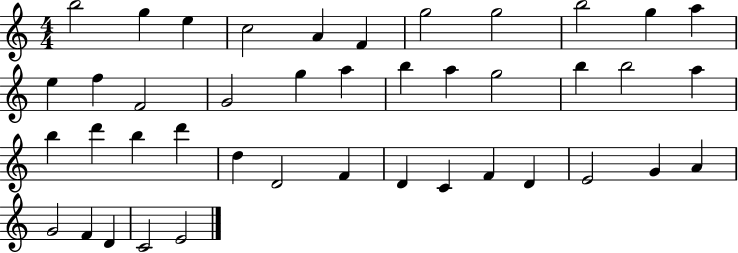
X:1
T:
M:4/4
L:1/8
K:C
b4 g2 e2 | c4 A2 F2 | g4 g4 | b4 g2 a2 |
e2 f2 F4 | G4 g2 a2 | b2 a2 g4 | b2 b4 a2 |
b2 d'2 b2 d'2 | d2 D4 F2 | D2 C2 F2 D2 | E4 G2 A2 |
G4 F2 D2 | C4 E4 |]